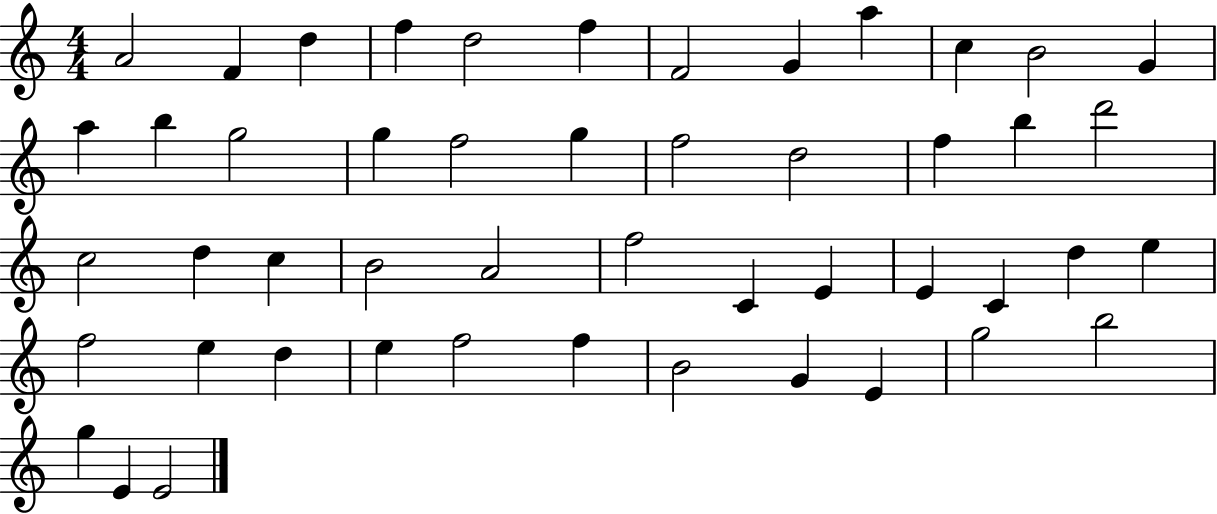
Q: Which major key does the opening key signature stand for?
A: C major